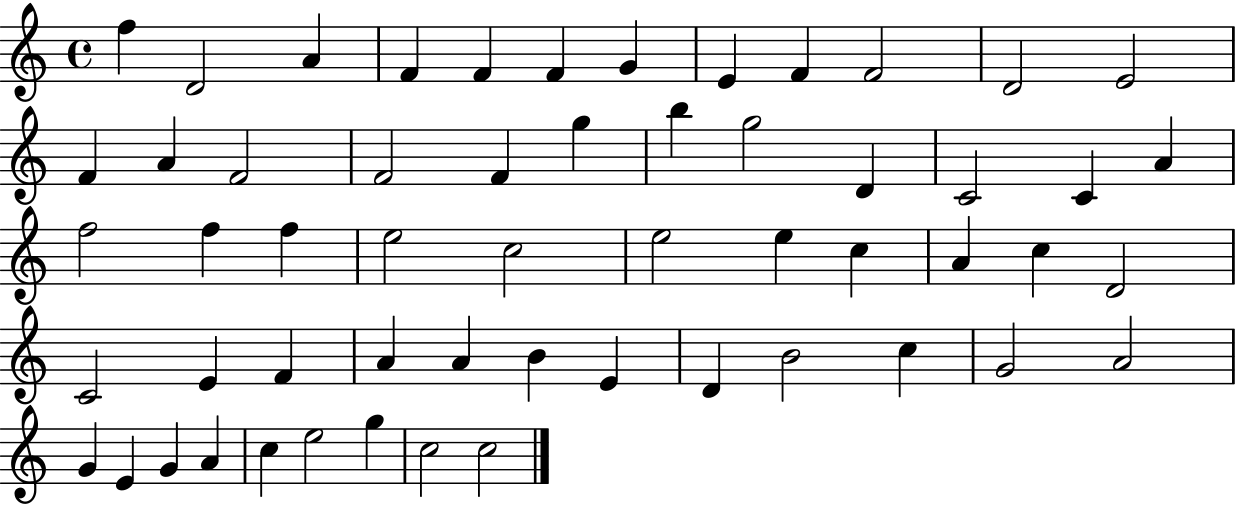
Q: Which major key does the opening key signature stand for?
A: C major